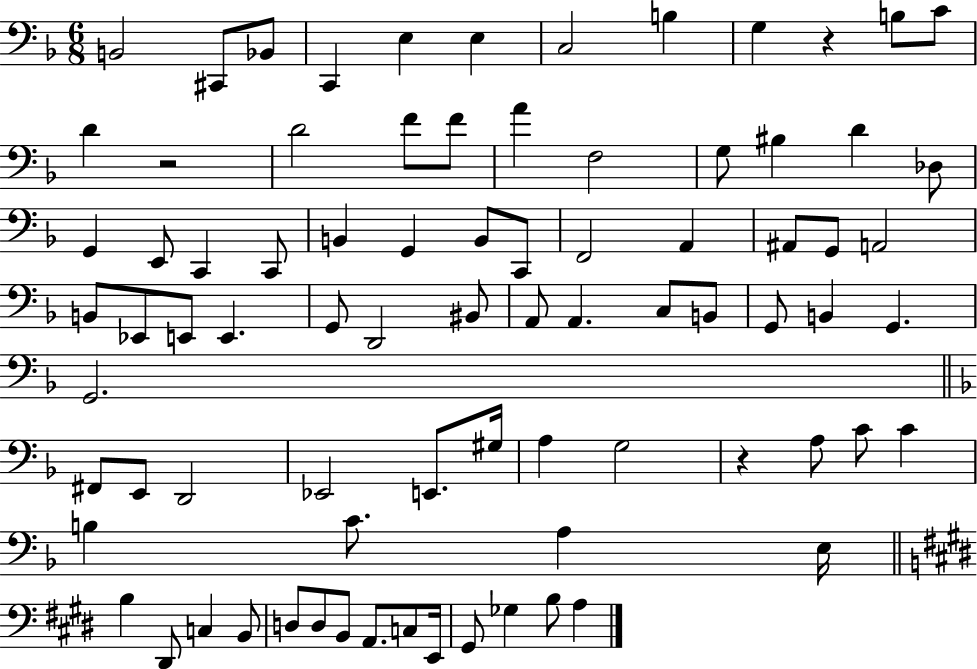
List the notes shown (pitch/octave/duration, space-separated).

B2/h C#2/e Bb2/e C2/q E3/q E3/q C3/h B3/q G3/q R/q B3/e C4/e D4/q R/h D4/h F4/e F4/e A4/q F3/h G3/e B#3/q D4/q Db3/e G2/q E2/e C2/q C2/e B2/q G2/q B2/e C2/e F2/h A2/q A#2/e G2/e A2/h B2/e Eb2/e E2/e E2/q. G2/e D2/h B#2/e A2/e A2/q. C3/e B2/e G2/e B2/q G2/q. G2/h. F#2/e E2/e D2/h Eb2/h E2/e. G#3/s A3/q G3/h R/q A3/e C4/e C4/q B3/q C4/e. A3/q E3/s B3/q D#2/e C3/q B2/e D3/e D3/e B2/e A2/e. C3/e E2/s G#2/e Gb3/q B3/e A3/q